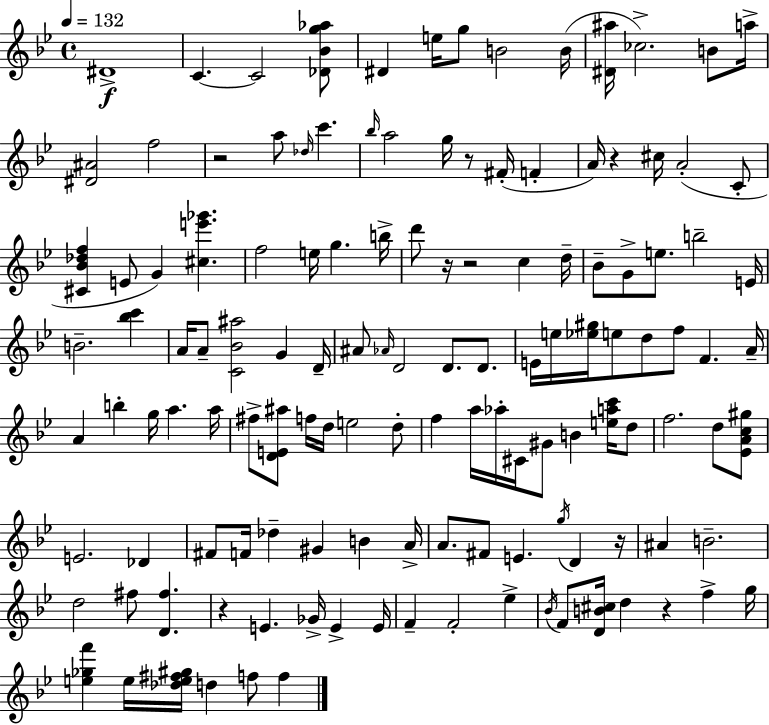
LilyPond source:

{
  \clef treble
  \time 4/4
  \defaultTimeSignature
  \key g \minor
  \tempo 4 = 132
  dis'1->\f | c'4.~ c'2 <des' bes' g'' aes''>8 | dis'4 e''16 g''8 b'2 b'16( | <dis' ais''>16 ces''2.->) b'8 a''16-> | \break <dis' ais'>2 f''2 | r2 a''8 \grace { des''16 } c'''4. | \grace { bes''16 } a''2 g''16 r8 fis'16-.( f'4-. | a'16) r4 cis''16 a'2-.( c'8-. | \break <cis' bes' des'' f''>4 e'8 g'4) <cis'' e''' ges'''>4. | f''2 e''16 g''4. b''16-> | d'''8 r16 r2 c''4 d''16-- | bes'8-- g'8-> e''8. b''2-- e'16 | \break b'2.-- <bes'' c'''>4 | a'16 a'8-- <c' bes' ais''>2 g'4 d'16-- | ais'8 \grace { aes'16 } d'2 d'8. d'8. | e'16 e''16 <ees'' gis''>16 e''8 d''8 f''8 f'4. a'16-- | \break a'4 b''4-. g''16 a''4. a''16 | fis''8-> <d' e' ais''>8 f''16 d''16 e''2 d''8-. | f''4 a''16 aes''16-. cis'16 gis'8 b'4 <e'' a'' c'''>16 d''8 | f''2. d''8 <ees' a' c'' gis''>8 | \break e'2. des'4 | fis'8 f'16 des''4-- gis'4 b'4 a'16-> | a'8. fis'8 e'4. \acciaccatura { g''16 } d'4 r16 | ais'4 b'2.-- | \break d''2 fis''8 <d' fis''>4. | r4 e'4. ges'16-> e'4-> e'16 | f'4-- f'2-. ees''4-> | \acciaccatura { bes'16 } f'8 <d' b' cis''>16 d''4 r4 f''4-> g''16 | \break <e'' ges'' f'''>4 e''16 <des'' e'' fis'' gis''>16 d''4 f''8 f''4 | \bar "|."
}